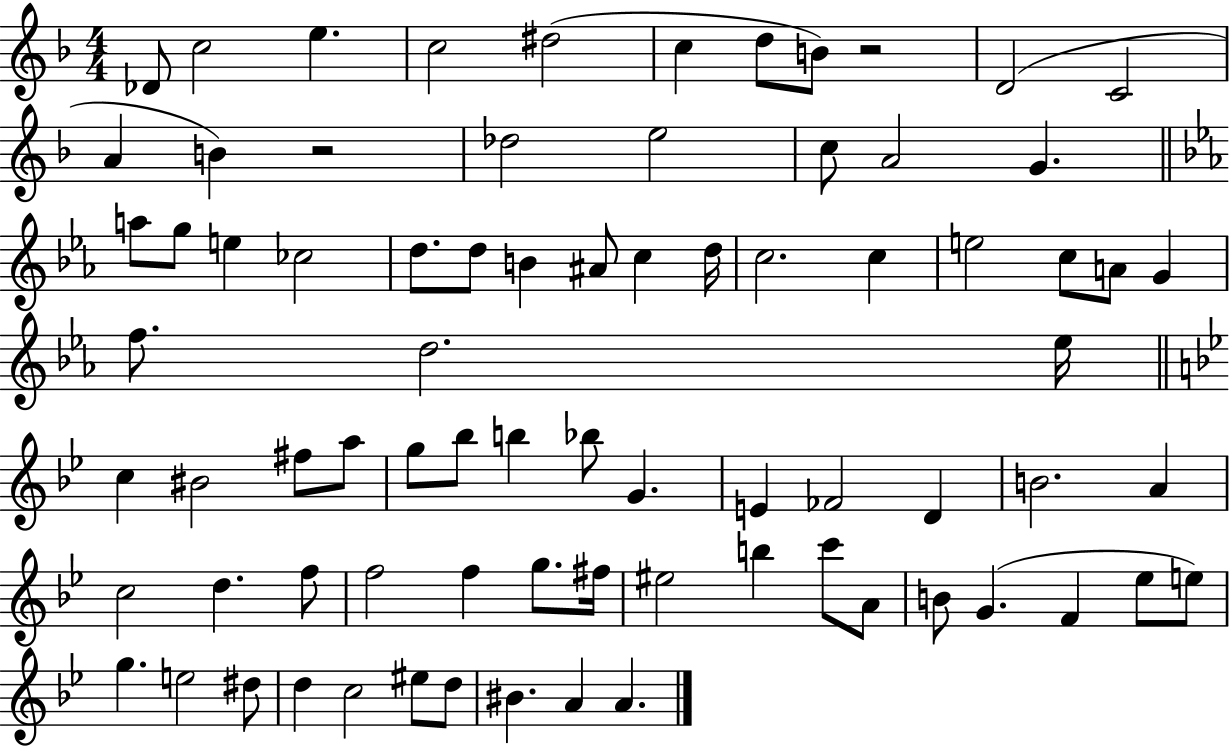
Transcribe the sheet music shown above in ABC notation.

X:1
T:
M:4/4
L:1/8
K:F
_D c4 e3 | c4 (^d4 | c2 d =B) z4 | (D4 C4 |
A2 =B2) z4 | _d4 e4 | c A4 G3 ||
K:Eb
=a g =e2 _c4 | d3/2 d =B2 ^A c2 d/2 | c6 c2 | =e4 c =A G2 |
f3/2 d6 e/2 ||
K:Bb
c2 ^B4 ^f a | g b =b2 _b G3 | =E2 _F4 D2 | =B6 A2 |
c4 d3 f | f4 f2 g3/2 ^f/2 | ^e4 =b2 c' A | =B (G3 F2 e =e) |
g3 =e4 ^d | d2 c4 ^e d | ^B3 A2 A3 |]